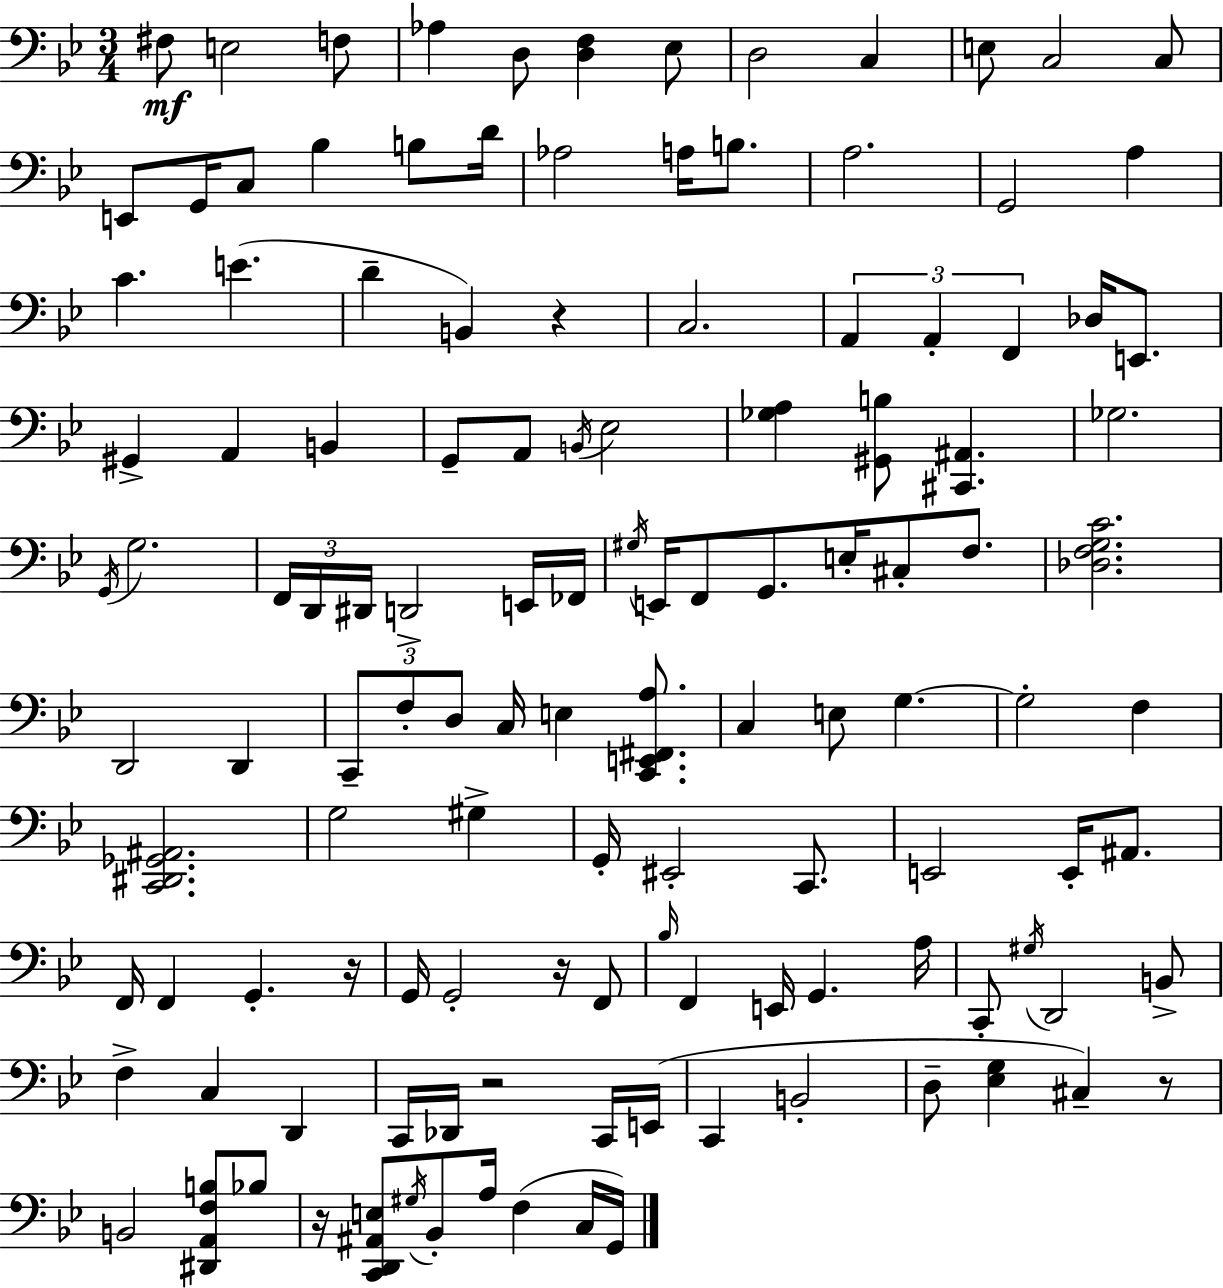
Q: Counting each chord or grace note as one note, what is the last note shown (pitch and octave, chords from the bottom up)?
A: G2